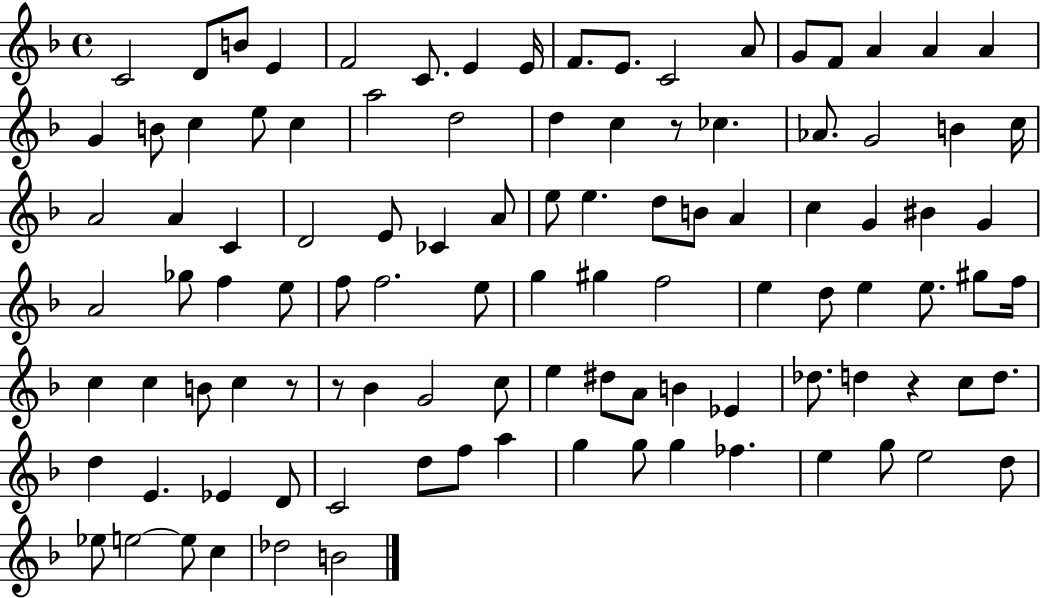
{
  \clef treble
  \time 4/4
  \defaultTimeSignature
  \key f \major
  c'2 d'8 b'8 e'4 | f'2 c'8. e'4 e'16 | f'8. e'8. c'2 a'8 | g'8 f'8 a'4 a'4 a'4 | \break g'4 b'8 c''4 e''8 c''4 | a''2 d''2 | d''4 c''4 r8 ces''4. | aes'8. g'2 b'4 c''16 | \break a'2 a'4 c'4 | d'2 e'8 ces'4 a'8 | e''8 e''4. d''8 b'8 a'4 | c''4 g'4 bis'4 g'4 | \break a'2 ges''8 f''4 e''8 | f''8 f''2. e''8 | g''4 gis''4 f''2 | e''4 d''8 e''4 e''8. gis''8 f''16 | \break c''4 c''4 b'8 c''4 r8 | r8 bes'4 g'2 c''8 | e''4 dis''8 a'8 b'4 ees'4 | des''8. d''4 r4 c''8 d''8. | \break d''4 e'4. ees'4 d'8 | c'2 d''8 f''8 a''4 | g''4 g''8 g''4 fes''4. | e''4 g''8 e''2 d''8 | \break ees''8 e''2~ e''8 c''4 | des''2 b'2 | \bar "|."
}